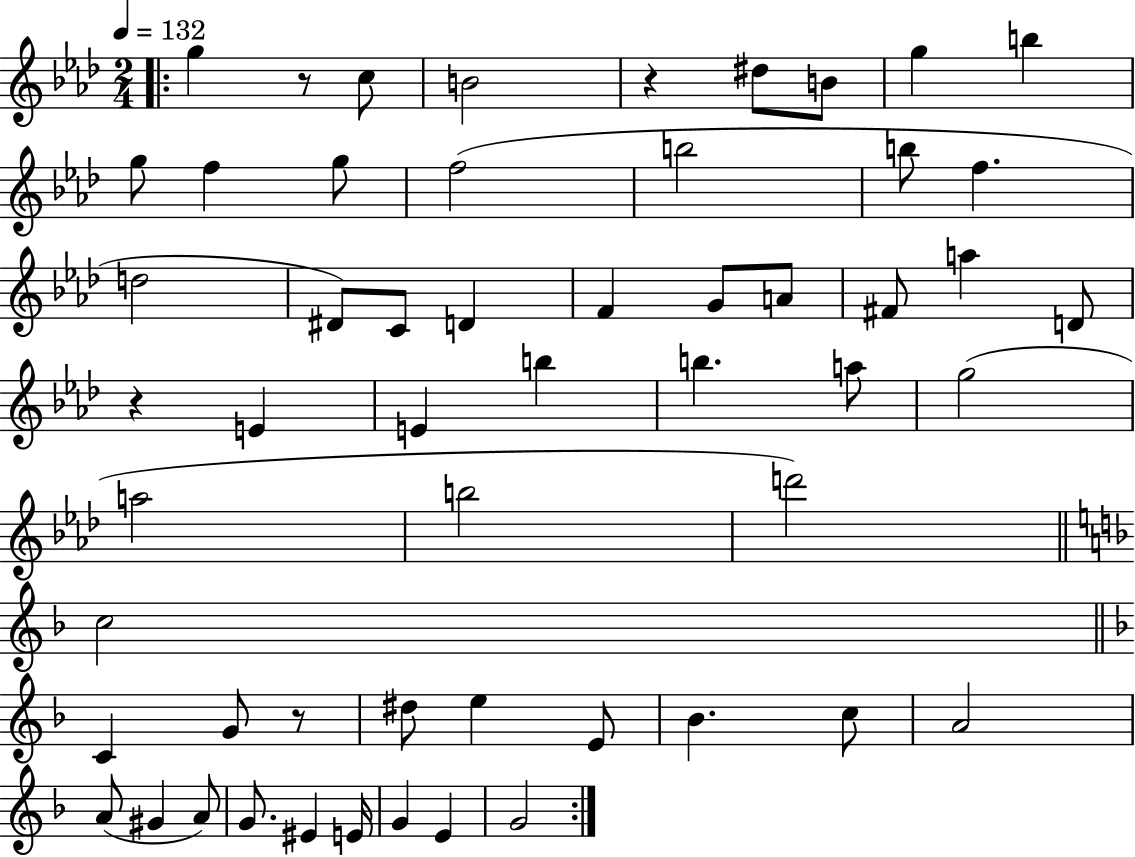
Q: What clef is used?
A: treble